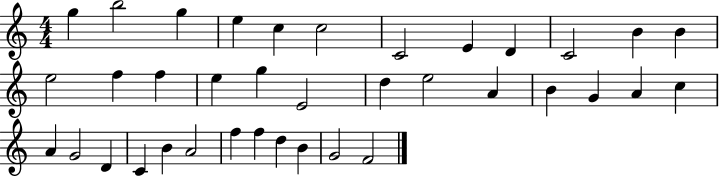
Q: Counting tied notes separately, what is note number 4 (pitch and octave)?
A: E5